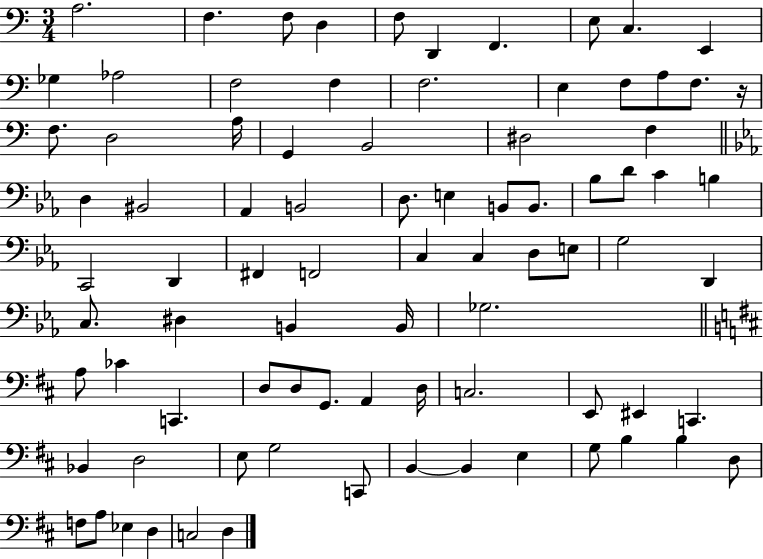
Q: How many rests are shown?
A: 1